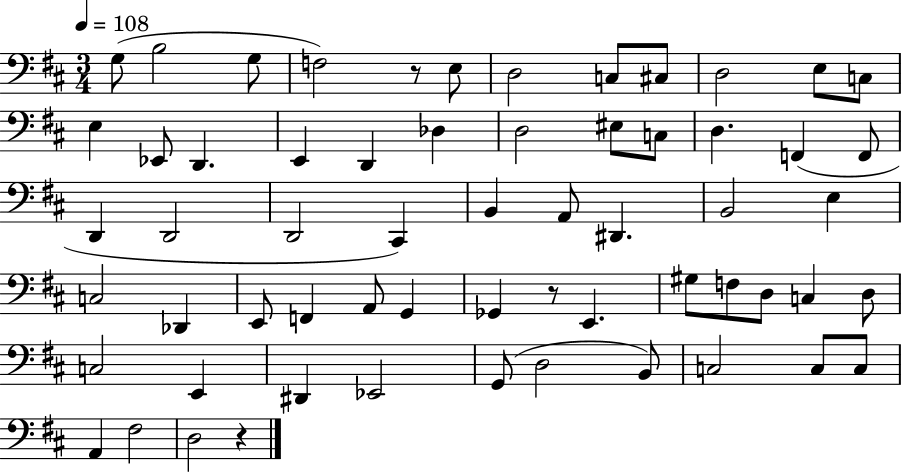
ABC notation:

X:1
T:
M:3/4
L:1/8
Q:1/4=108
K:D clef=bass
(G, B,4 G, | =F,4) z E, | D,4 =C, ^C, | D,4 E, =C, |
E,2 _E,, D,,3 | E,,2 D,,2 _D,2 | D,4 ^E, =C, | D,3 (=F,,2 =F,, |
D,,2 D,,4 | D,,4 C,,2) | B,,2 A,, ^D,,3 | B,,4 E,2 |
=C,4 _D,,2 | E,, =F,,2 A,, G,,2 | _G,,2 z E,,3 | ^G, =F, D, =C,2 D, |
=C,4 E,,2 | ^D,,2 _E,,4 | (G,, D,4 B,,) | =C,4 =C, =C, |
A,,2 F,4 | D,4 z2 |]